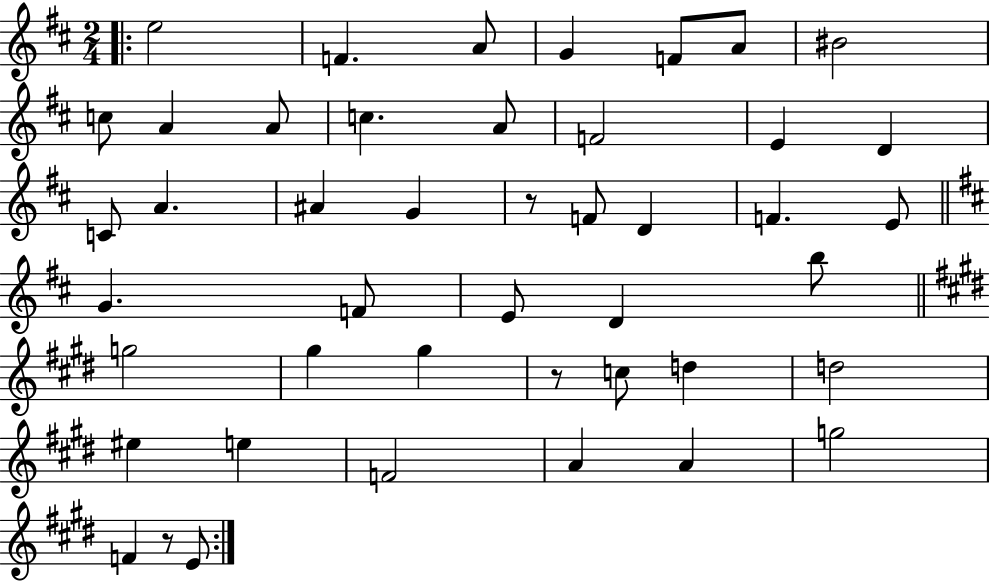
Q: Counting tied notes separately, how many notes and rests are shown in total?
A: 45